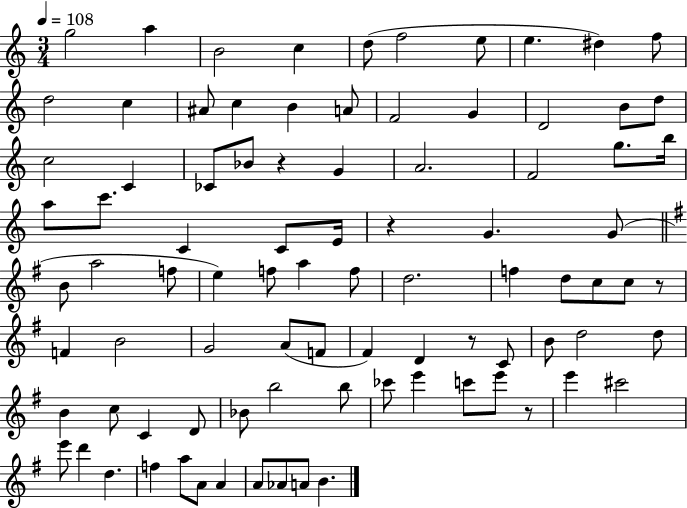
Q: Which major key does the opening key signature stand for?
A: C major